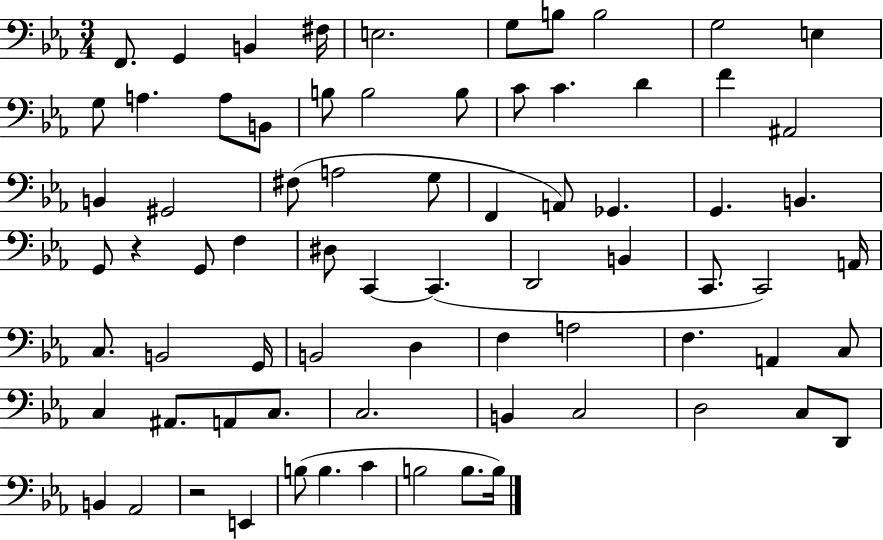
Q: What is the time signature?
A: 3/4